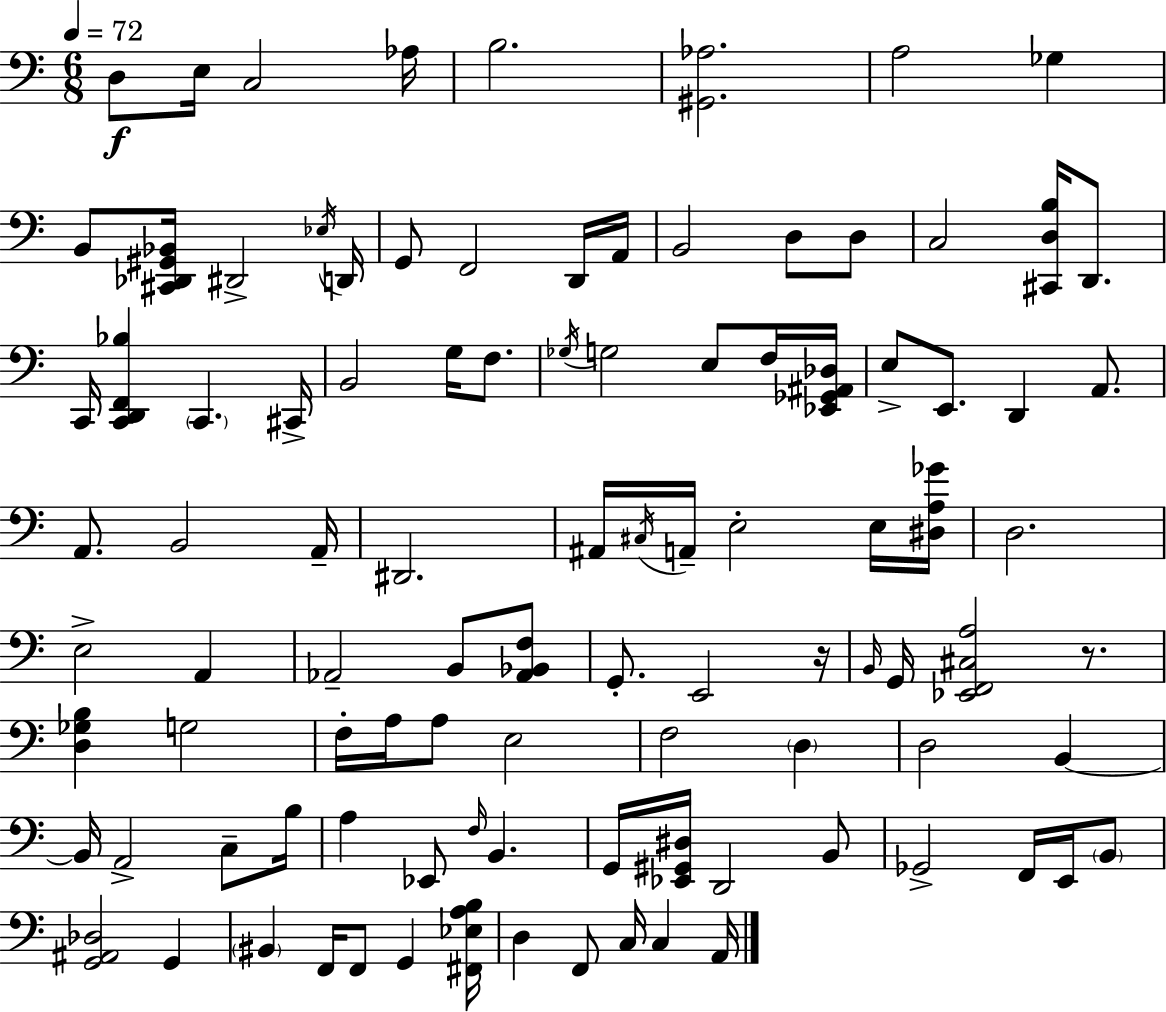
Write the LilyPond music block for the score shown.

{
  \clef bass
  \numericTimeSignature
  \time 6/8
  \key a \minor
  \tempo 4 = 72
  d8\f e16 c2 aes16 | b2. | <gis, aes>2. | a2 ges4 | \break b,8 <cis, des, gis, bes,>16 dis,2-> \acciaccatura { ees16 } d,16 | g,8 f,2 d,16 a,16 | b,2 d8 d8 | c2 <cis, d b>16 d,8. | \break c,16 <c, d, f, bes>4 \parenthesize c,4. cis,16-> | b,2 g16 f8. | \acciaccatura { ges16 } g2 e8 f16 <ees, ges, ais, des>16 | e8-> e,8. d,4 a,8. | \break a,8. b,2 a,16-- | dis,2. | ais,16 \acciaccatura { cis16 } a,16-- e2-. e16 <dis a ges'>16 | d2. | \break e2-> a,4 | aes,2-- b,8 <aes, bes, f>8 | g,8.-. e,2 r16 | \grace { b,16 } g,16 <ees, f, cis a>2 r8. | \break <d ges b>4 g2 | f16-. a16 a8 e2 | f2 \parenthesize d4 | d2 b,4~ | \break b,16 a,2-> c8-- b16 | a4 ees,8 \grace { f16 } b,4. | g,16 <ees, gis, dis>16 d,2 b,8 | ges,2-> f,16 e,16 \parenthesize b,8 | \break <g, ais, des>2 g,4 | \parenthesize bis,4 f,16 f,8 g,4 <fis, ees a b>16 | d4 f,8 c16 c4 a,16 | \bar "|."
}